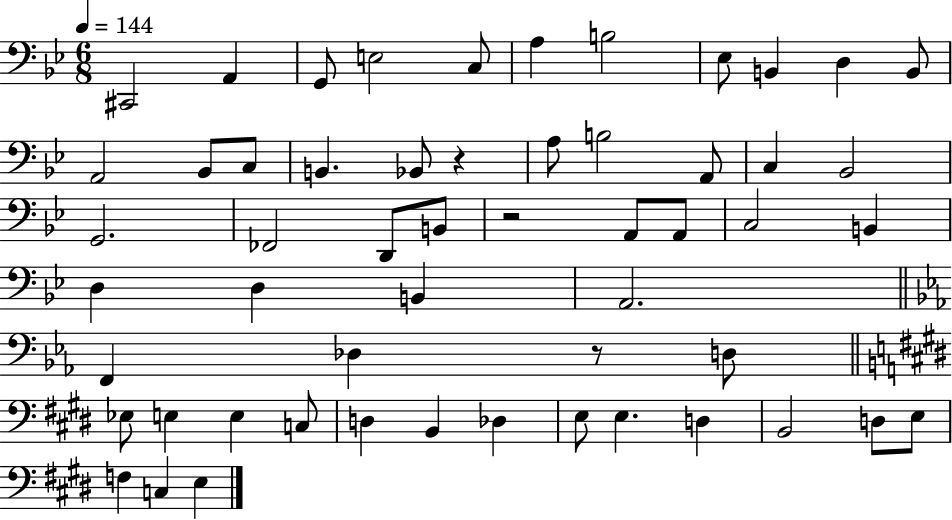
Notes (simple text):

C#2/h A2/q G2/e E3/h C3/e A3/q B3/h Eb3/e B2/q D3/q B2/e A2/h Bb2/e C3/e B2/q. Bb2/e R/q A3/e B3/h A2/e C3/q Bb2/h G2/h. Fb2/h D2/e B2/e R/h A2/e A2/e C3/h B2/q D3/q D3/q B2/q A2/h. F2/q Db3/q R/e D3/e Eb3/e E3/q E3/q C3/e D3/q B2/q Db3/q E3/e E3/q. D3/q B2/h D3/e E3/e F3/q C3/q E3/q